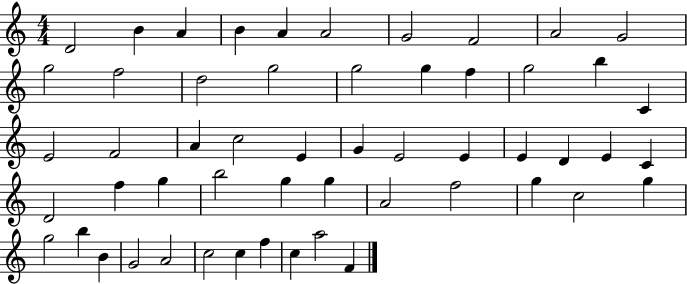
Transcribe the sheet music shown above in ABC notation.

X:1
T:
M:4/4
L:1/8
K:C
D4 B2 A2 | B2 A2 A4 | G4 F4 | A4 G4 |
g4 f4 | d4 g4 | g4 g2 f2 | g4 b2 C2 |
E4 F4 | A2 c4 E2 | G2 E4 E2 | E2 D2 E2 C2 |
D4 f2 g2 | b4 g2 g2 | A4 f4 | g2 c4 g2 |
g4 b2 B2 | G4 A4 | c4 c2 f2 | c2 a4 F2 |]